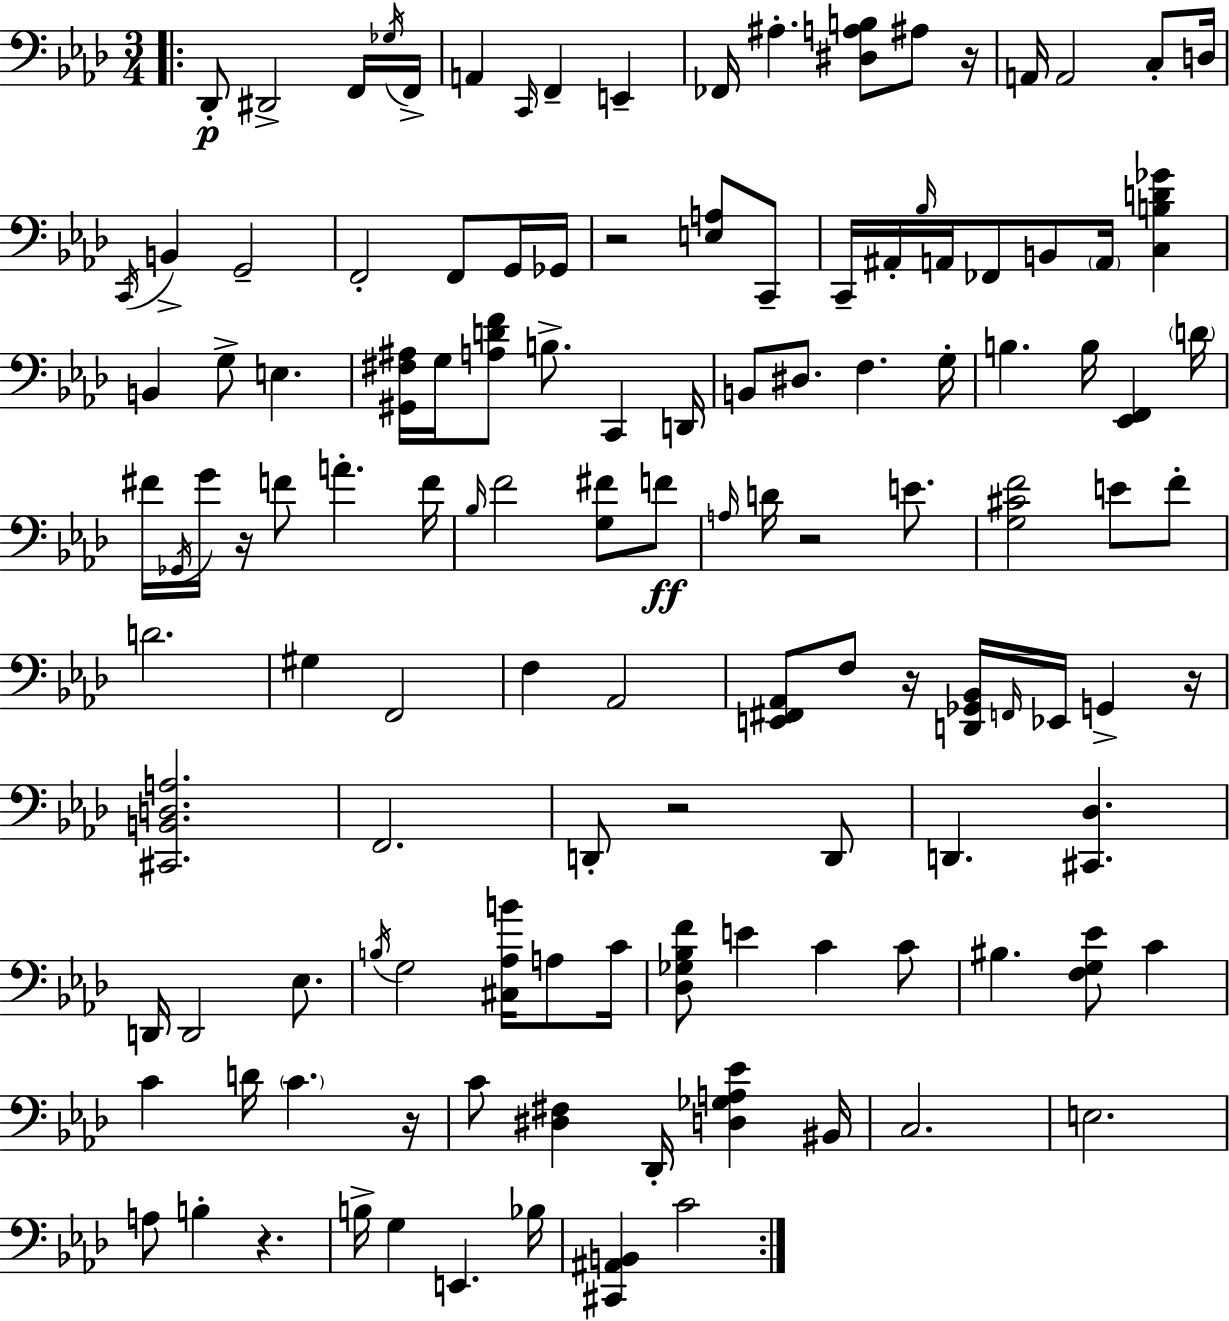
X:1
T:
M:3/4
L:1/8
K:Ab clef=bass
|: !p!.D,, !accent!^D,,4 F,,/2 {/_G,/2} !accent!F,,/2 | =A,,2 {C,,/2} !tenuto!F,,2 !tenuto!=E,,2 | _F,,/2 .^A,3 [^D,=A,=B,] ^A, z/2 | =A,,/2 =A,,4 .C, =D,/2 |
{/C,,/2} !accent!=B,,2 !tenuto!G,,4 | .F,,4 F,, G,,/2 _G,,/2 | z4 [=E,=A,] !tenuto!C,, | !tenuto!C,,/2 .^A,,/2 {B,/2} =A,,/2 _F,, =B,, =A,,/2 [C,=B,=D_G]2 |
=B,,2 !accent!G, =E,3 | [^G,,^F,^A,]/2 =G,/2 [=A,=D=F] !accent!=B,3/2 C,,2 =D,,/2 | =B,, ^D,3/2 F,3 .G,/2 | =B,3 =B,/2 [E,,F,,]2 =D/2 |
^F/2 {/_G,,/2} =G/2 z/2 =F .=A3 =F/2 | {B,/2} F4 [G,^F] !ff!=F | {=A,/2} =D/2 z4 =E3/2 | [G,^CF]4 =E .F |
=D6 | ^G,2 F,,4 | F,2 A,,4 | [=E,,^F,,A,,] =F, z/2 [=D,,_G,,B,,]/2 {=F,,/2} _E,,/2 !accent!=G,,2 z/2 |
[^C,,=B,,=D,=A,]6 | F,,6 | .=D,, z4 =D,, | =D,,3 [^C,,_D,]3 |
=D,,/2 =D,,4 E,3/2 | {/=B,/2} G,4 [^C,A,=B]/2 =A, =C/2 | [D,_G,B,F] =E2 C2 C | ^B,3 [F,G,E] C2 |
C2 =D/2 C3 z/2 | C [^D,^F,]2 ._D,,/2 [=D,_G,=A,E]2 ^B,,/2 | C,6 | =E,6 |
=A, .=B,2 z3 | !accent!=B,/2 G,2 =E,,3 _B,/2 | [^C,,^A,,=B,,]2 =C4 :|